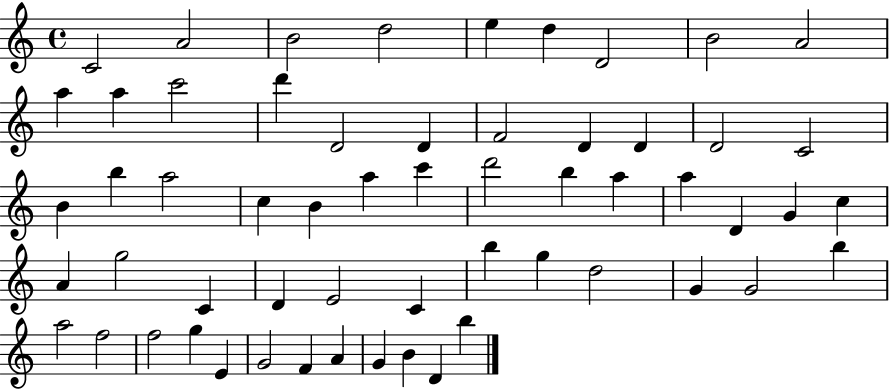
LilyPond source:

{
  \clef treble
  \time 4/4
  \defaultTimeSignature
  \key c \major
  c'2 a'2 | b'2 d''2 | e''4 d''4 d'2 | b'2 a'2 | \break a''4 a''4 c'''2 | d'''4 d'2 d'4 | f'2 d'4 d'4 | d'2 c'2 | \break b'4 b''4 a''2 | c''4 b'4 a''4 c'''4 | d'''2 b''4 a''4 | a''4 d'4 g'4 c''4 | \break a'4 g''2 c'4 | d'4 e'2 c'4 | b''4 g''4 d''2 | g'4 g'2 b''4 | \break a''2 f''2 | f''2 g''4 e'4 | g'2 f'4 a'4 | g'4 b'4 d'4 b''4 | \break \bar "|."
}